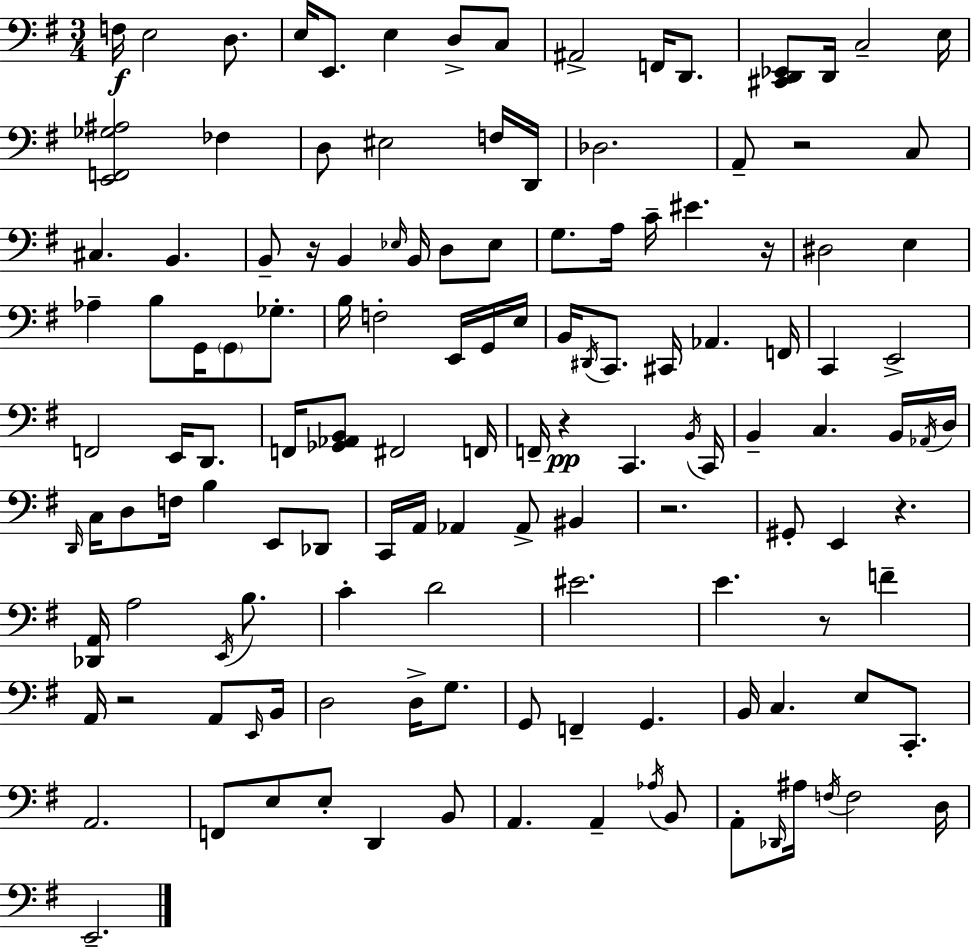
X:1
T:
M:3/4
L:1/8
K:G clef=bass
!f!=F,/2 E,4 D,3/2 | E,/2 E,,3/2 E,2 !accent!D, C, | !accent!^A,,4 =F,,/2 D,,3/2 | [^C,,D,,_E,,] D,,/2 !tenuto!=C,4 =E,/2 |
[E,,=F,,_G,^A,]4 _F,2 | D, ^E,4 =F,/2 D,,/2 | _D,6 | !tenuto!A,, z4 C, |
^C,3 B,,3 | !tenuto!B,, z/2 B,,2 {_E,/2} B,,/2 D, _E, | G,3/2 A,/2 !tenuto!C/2 ^E3 z/2 | ^D,4 E,2 |
!tenuto!_A,2 B, G,,/2 G,, ._G,3/2 | B,/2 .=F,4 E,,/2 G,,/2 E,/2 | B,,/2 {/^D,,/2} C,,3/2 ^C,,/2 _A,,3 =F,,/2 | C,,2 !accent!E,,4 |
=F,,4 E,,/2 D,,3/2 | =F,,/2 [_G,,_A,,B,,] ^F,,4 =F,,/2 | !tenuto!=F,,/2 !pp!z2 C,,3 {/B,,/2} C,,/2 | !tenuto!B,,2 C,3 B,,/2 {/_A,,/2} D,/2 |
{D,,/2} C,/2 D, =F,/2 B,2 E,, _D,, | C,,/2 A,,/2 _A,,2 !accent!_A,, ^B,,2 | z6 | .^G,, E,,2 z3 |
[_D,,A,,]/2 A,4 {/E,,/2} B,3/2 | .C2 D4 | ^E6 | E3 z !tenuto!=F2 |
A,,/2 z4 A,, {E,,/2} B,,/2 | D,4 !accent!D,/2 G,3/2 | G,, !tenuto!=F,,2 G,,3 | B,,/2 C,3 E, .C,,3/2 |
A,,6 | =F,, E, .E, D,,2 B,, | A,,3 !tenuto!A,,2 {/_A,/2} B,, | .A,, {_D,,/2} ^A,/2 {/=F,/2} =F,4 =D,/2 |
!tenuto!E,,6 |]